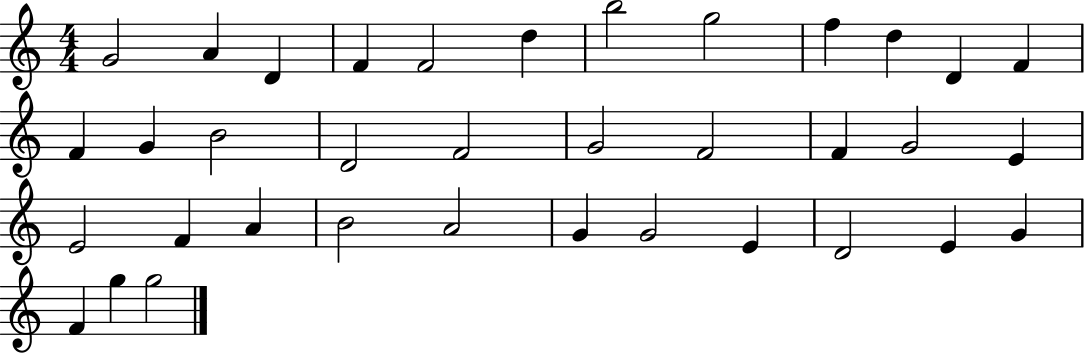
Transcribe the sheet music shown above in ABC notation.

X:1
T:
M:4/4
L:1/8
K:C
G4 A2 D2 | F2 F4 d2 | b4 g4 | f2 d2 D2 F2 |
F2 G2 B4 | D4 F4 | G4 F4 | F2 G4 E2 |
E4 F2 A2 | B4 A4 | G2 G4 E2 | D4 E2 G2 |
F2 g2 g4 |]